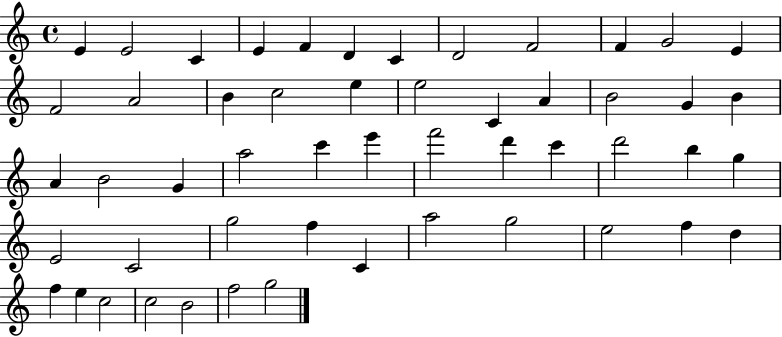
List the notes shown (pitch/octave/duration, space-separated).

E4/q E4/h C4/q E4/q F4/q D4/q C4/q D4/h F4/h F4/q G4/h E4/q F4/h A4/h B4/q C5/h E5/q E5/h C4/q A4/q B4/h G4/q B4/q A4/q B4/h G4/q A5/h C6/q E6/q F6/h D6/q C6/q D6/h B5/q G5/q E4/h C4/h G5/h F5/q C4/q A5/h G5/h E5/h F5/q D5/q F5/q E5/q C5/h C5/h B4/h F5/h G5/h